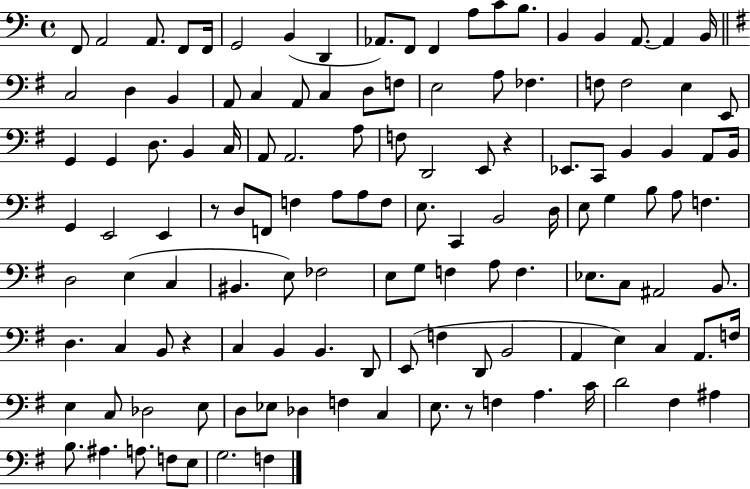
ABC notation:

X:1
T:
M:C
L:1/8
K:C clef=bass
F,, A,,4 A,,3/2 F,, F,,/2 | G,,4 (B,,2 D,,2 | _A,,3/2) F,, F,,2 =A, C B,3/2 | B,,2 B,,2 A,,3/2- A,,2 B,,/2 ||
K:G clef=bass
C,4 D,2 B,,2 | A,, C,2 A,, C,2 D, =F, | E,4 A, _F,3 | =F, =F,4 E,2 E,, |
G,,2 G,,2 D,3/2 B,,2 C,/2 | A,, A,,6 A, | =F, D,,4 E,, z2 | _E,,3/2 C,, B,,2 B,,2 A,, B,,/2 |
G,,2 E,,4 E,,2 | z D, =F,, =F,2 A, A, =F, | E,3/2 C,,2 B,,4 D,/2 | E, G,2 B, A, =F,3 |
D,4 (E,2 C,2 | ^B,,3 E,) _F,4 | E, G, =F,2 A, =F,3 | _E,3/2 C, ^A,,4 B,,3/2 |
D,3 C,2 B,, z2 | C,2 B,,2 B,,3 D,, | (E,, =F,2 D,, B,,4 | A,,2 E,2) C,2 A,,3/2 =F,/2 |
E,2 C, _D,4 E, | D, _E, _D,2 =F,2 C,2 | E,3/2 z =F,2 A,3 C/2 | D4 F,2 ^A,2 |
B,3/2 ^A,3 =A,3/2 =F, E, | G,6 =F,2 |]